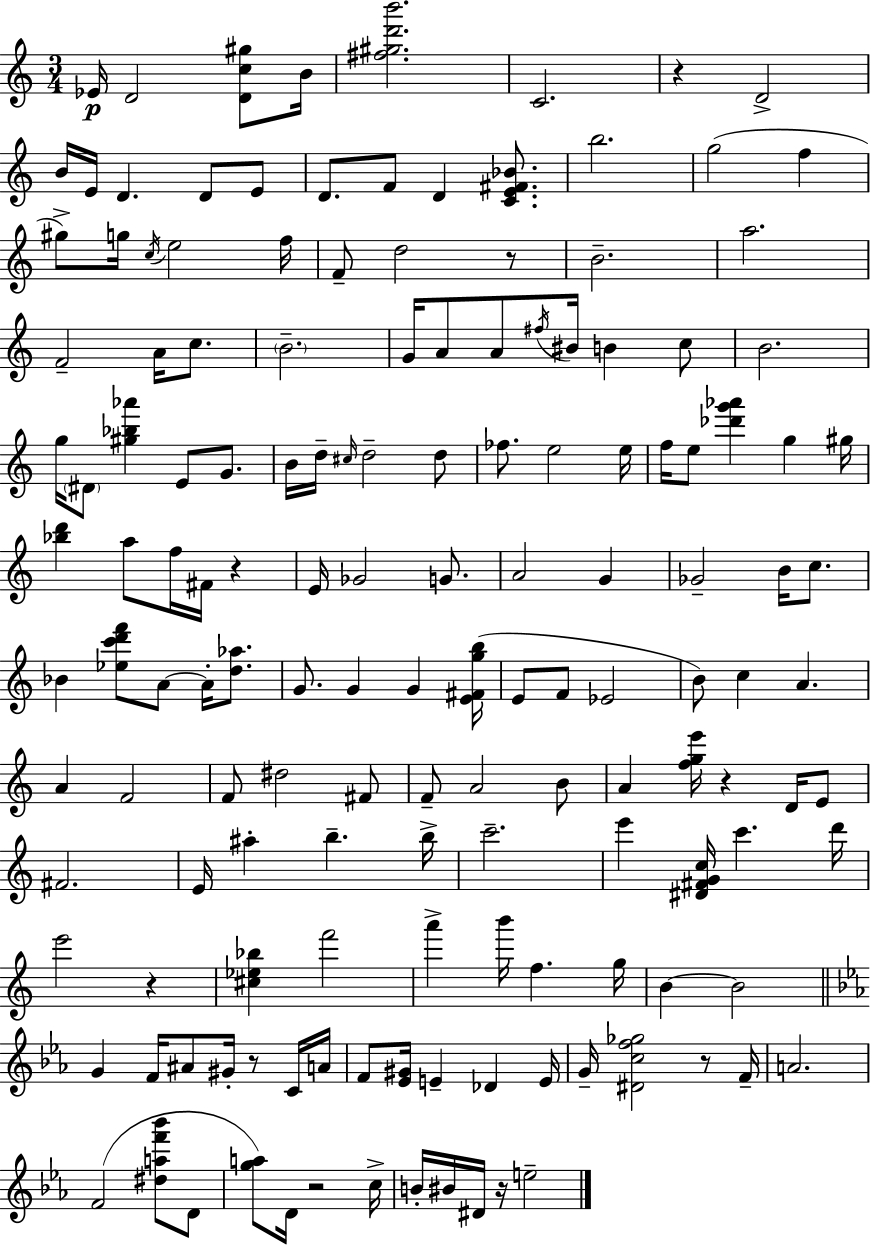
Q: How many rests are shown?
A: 9